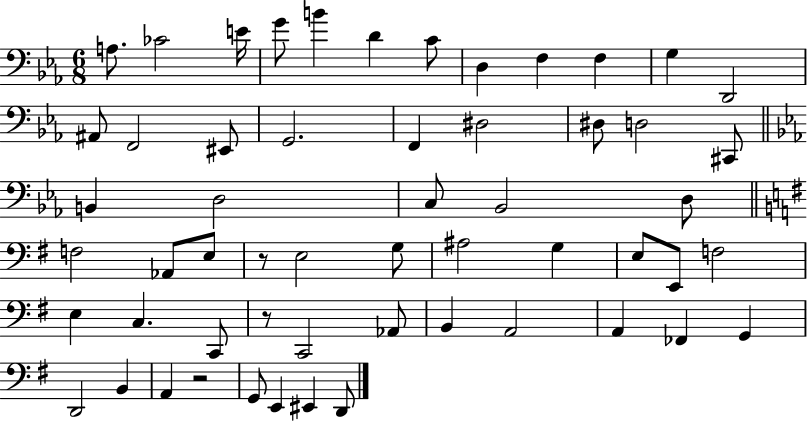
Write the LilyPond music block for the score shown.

{
  \clef bass
  \numericTimeSignature
  \time 6/8
  \key ees \major
  a8. ces'2 e'16 | g'8 b'4 d'4 c'8 | d4 f4 f4 | g4 d,2 | \break ais,8 f,2 eis,8 | g,2. | f,4 dis2 | dis8 d2 cis,8 | \break \bar "||" \break \key ees \major b,4 d2 | c8 bes,2 d8 | \bar "||" \break \key g \major f2 aes,8 e8 | r8 e2 g8 | ais2 g4 | e8 e,8 f2 | \break e4 c4. c,8 | r8 c,2 aes,8 | b,4 a,2 | a,4 fes,4 g,4 | \break d,2 b,4 | a,4 r2 | g,8 e,4 eis,4 d,8 | \bar "|."
}